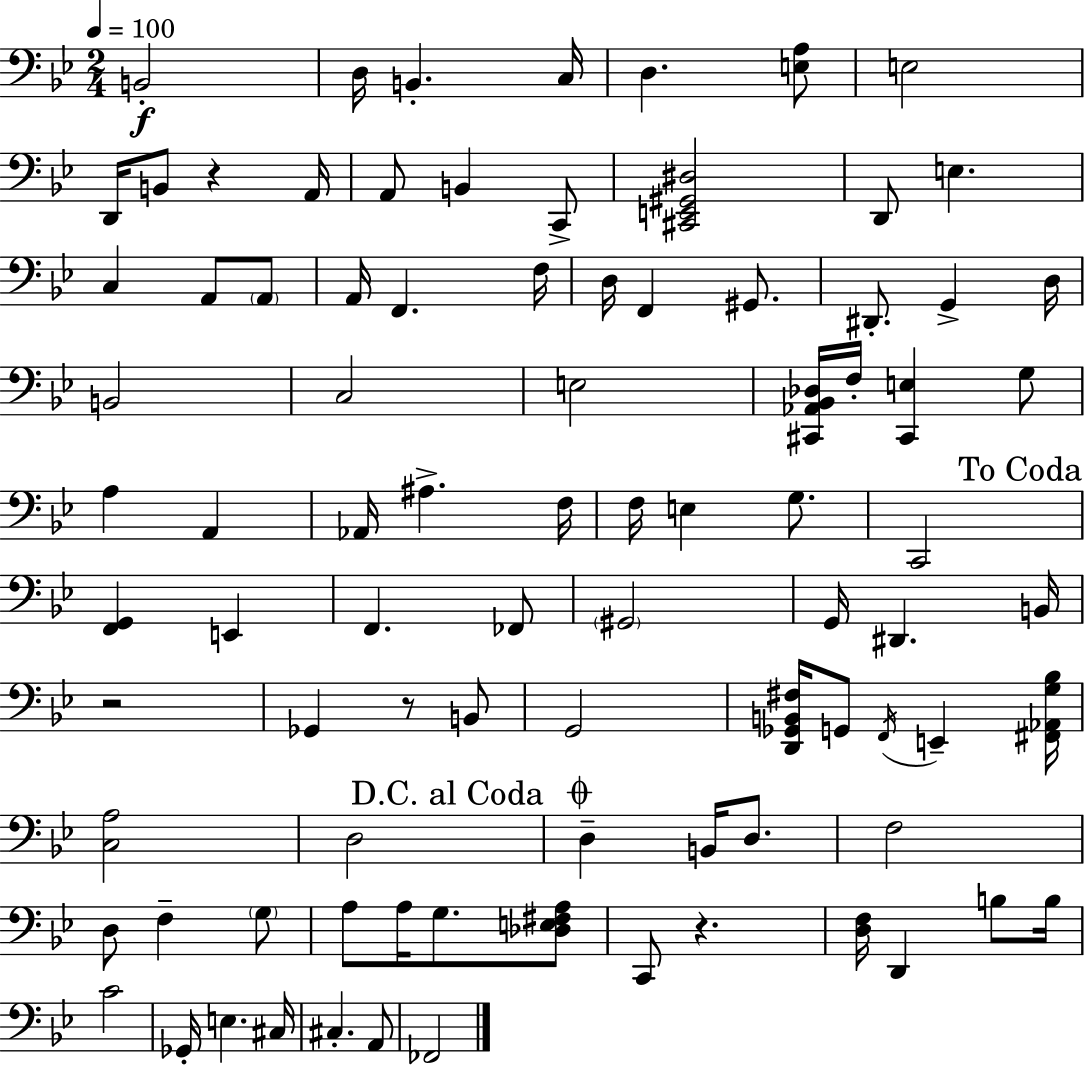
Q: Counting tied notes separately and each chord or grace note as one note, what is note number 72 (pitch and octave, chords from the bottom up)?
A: G3